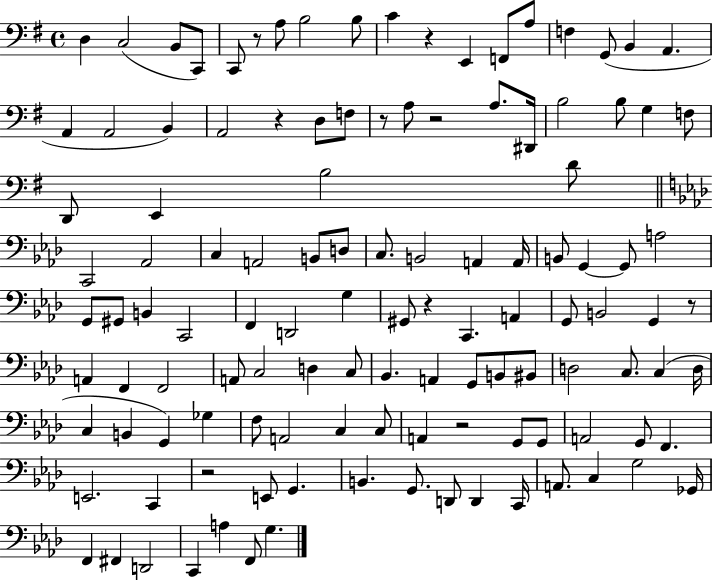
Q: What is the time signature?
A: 4/4